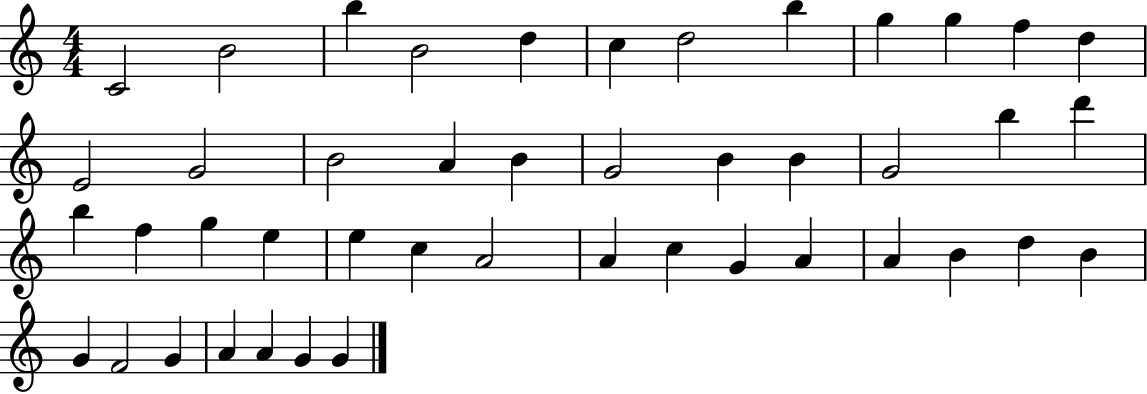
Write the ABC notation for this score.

X:1
T:
M:4/4
L:1/8
K:C
C4 B4 | b2 B4 d2 | c2 d4 b2 | g2 g2 f2 d2 |
E4 G4 | B4 A2 B2 | G4 B2 B2 | G4 b2 d'2 |
b2 f2 g2 e2 | e2 c2 A4 | A2 c2 G2 A2 | A2 B2 d2 B2 |
G2 F4 G2 | A2 A2 G2 G2 |]